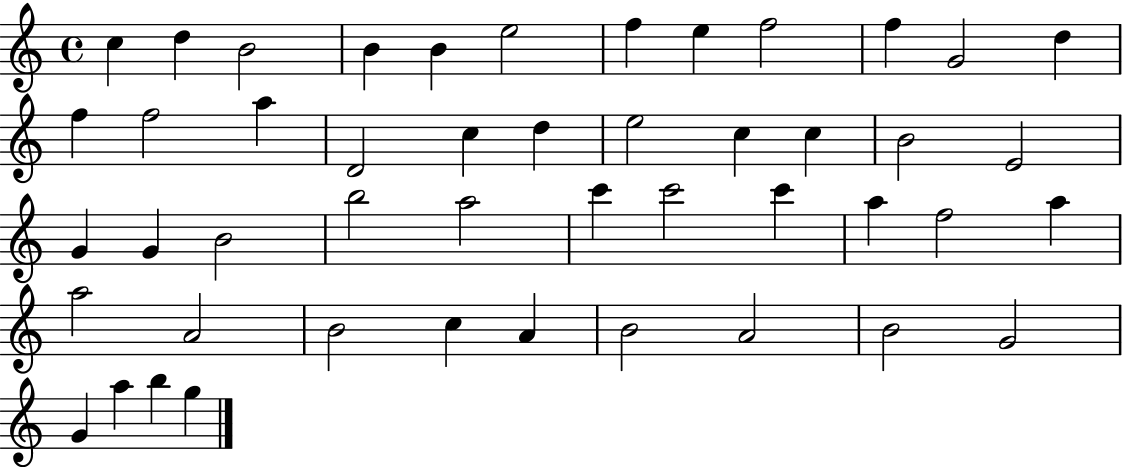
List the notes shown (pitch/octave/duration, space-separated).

C5/q D5/q B4/h B4/q B4/q E5/h F5/q E5/q F5/h F5/q G4/h D5/q F5/q F5/h A5/q D4/h C5/q D5/q E5/h C5/q C5/q B4/h E4/h G4/q G4/q B4/h B5/h A5/h C6/q C6/h C6/q A5/q F5/h A5/q A5/h A4/h B4/h C5/q A4/q B4/h A4/h B4/h G4/h G4/q A5/q B5/q G5/q